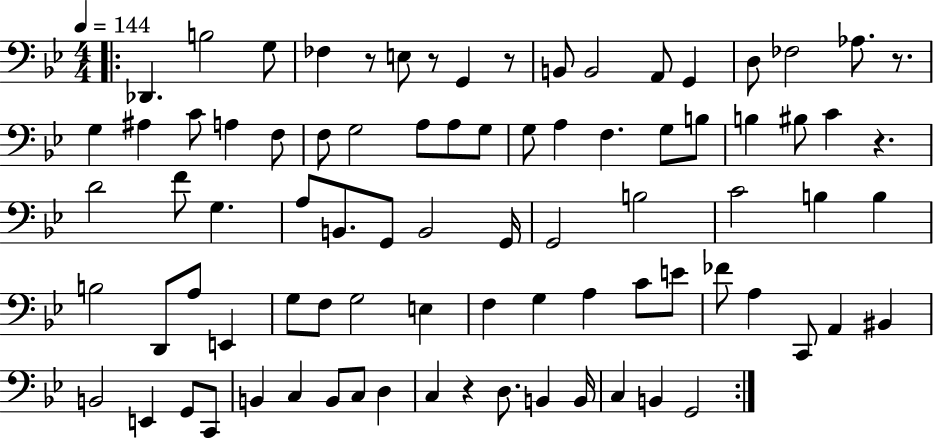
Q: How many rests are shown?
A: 6